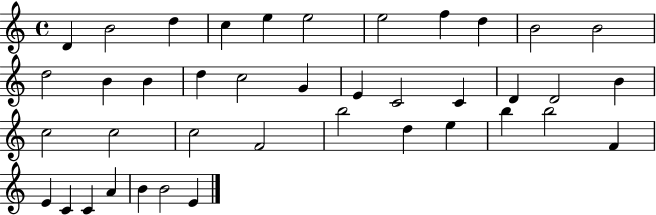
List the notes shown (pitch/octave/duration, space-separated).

D4/q B4/h D5/q C5/q E5/q E5/h E5/h F5/q D5/q B4/h B4/h D5/h B4/q B4/q D5/q C5/h G4/q E4/q C4/h C4/q D4/q D4/h B4/q C5/h C5/h C5/h F4/h B5/h D5/q E5/q B5/q B5/h F4/q E4/q C4/q C4/q A4/q B4/q B4/h E4/q